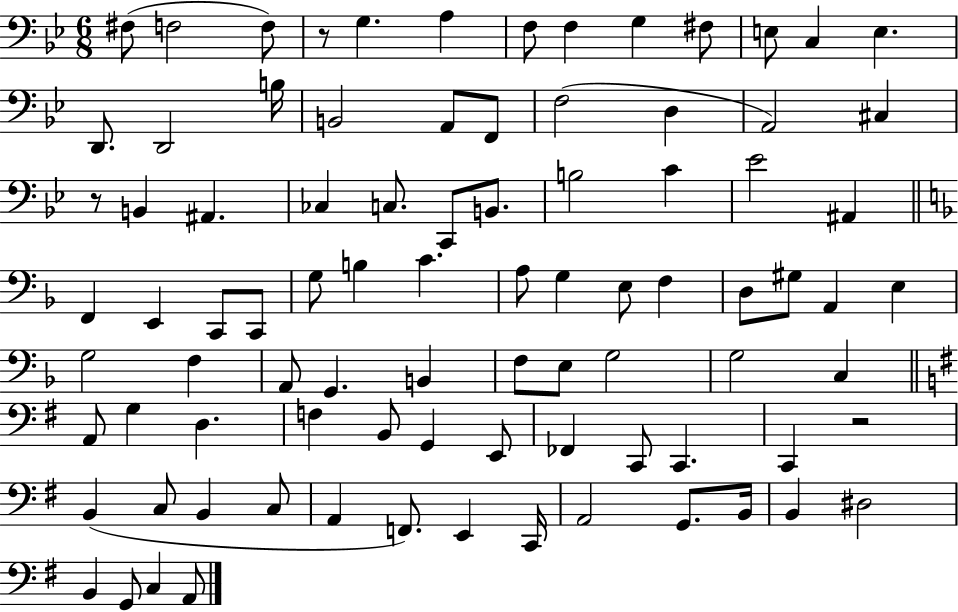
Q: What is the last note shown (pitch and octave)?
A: A2